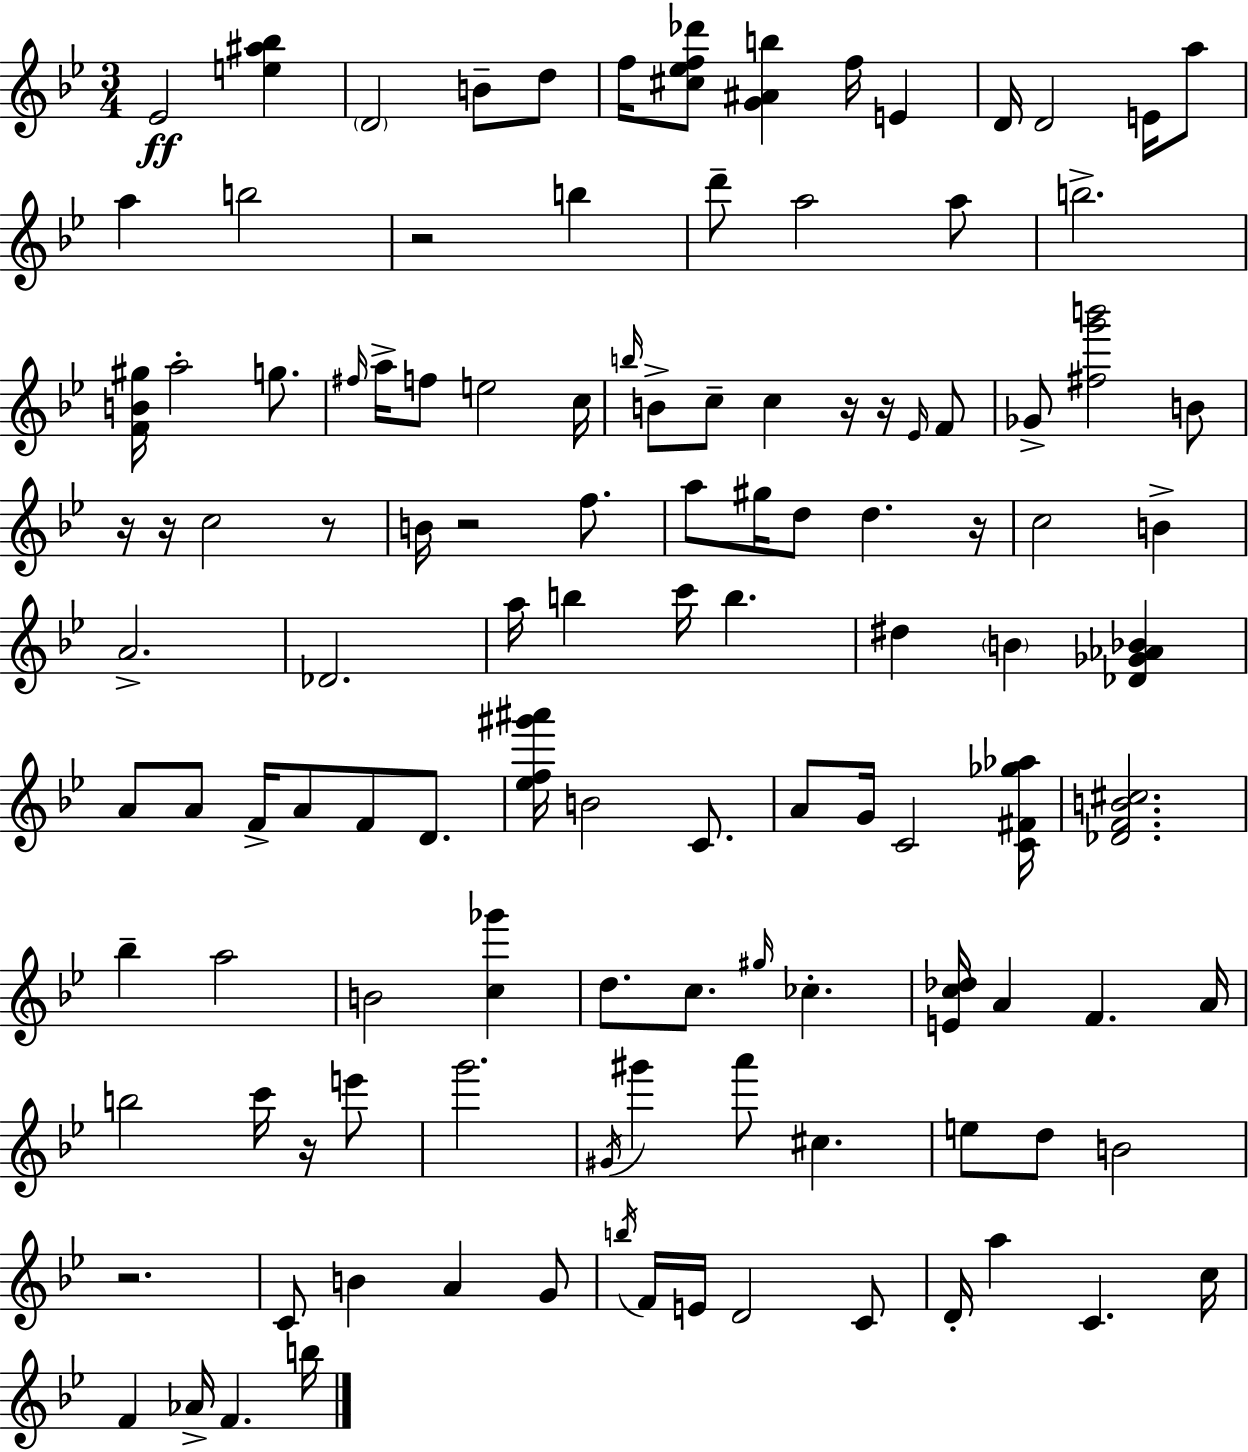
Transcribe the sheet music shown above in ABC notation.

X:1
T:
M:3/4
L:1/8
K:Bb
!ff!E4 [=e^ab]2 | D4 !tenuto!=B d | f/2 [^cef_d'] [G^A=b]2 f/2 =E2 | D/2 D4 =E/2 a |
a2 =b4 | z4 =b2 | !tenuto!d' a4 a | !accent!=b6 |
[F=B^g]/2 .a4 =g3/2 | {^f/2} !accent!a/2 =f =e4 c/2 | {=b/2} !accent!=B !tenuto!c c2 z/2 z/2 {E/2} F | !accent!_G [^f=g'=b']4 =B |
z/2 z/2 c4 z | =B/2 z4 f3/2 | a ^g/2 d d3 z/2 | c4 !accent!=B2 |
!accent!A6 | _D6 | a/2 =b2 c'/2 =b3 | ^d2 =B2 [_D_G_A_B]2 |
A A !accent!F/2 A F D3/2 | [ef^g'^a']/2 =B4 C3/2 | A G/2 C4 [C^F_g_a]/2 | [_DF=B^c]6 |
!tenuto!b2 a4 | =B4 [c_g']2 | d3/2 c3/2 {^g/2} ._c3 | [=Ec_d]/2 A2 F3 A/2 |
=b4 c'/2 z/2 =e' | g'6 | {/^G/2} ^g'2 a' ^c3 | =e d =B4 |
z6 | C =B2 A2 G | {/=b/2} F/2 =E/2 D4 C | .D/2 a2 C3 c/2 |
F2 !accent!_A/2 F3 =b/2 |]